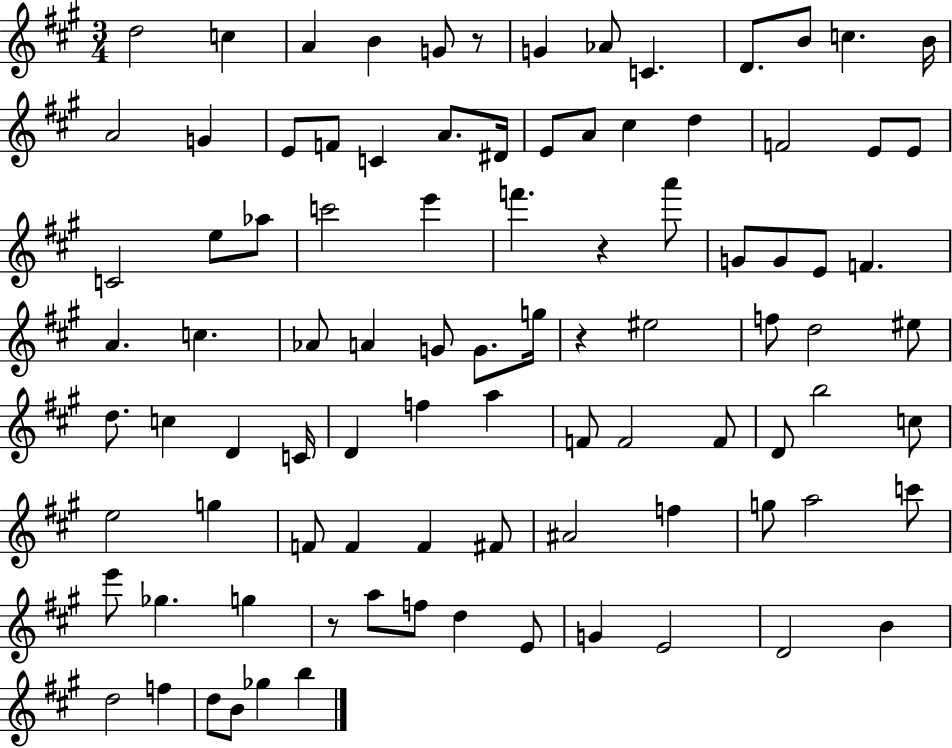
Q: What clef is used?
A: treble